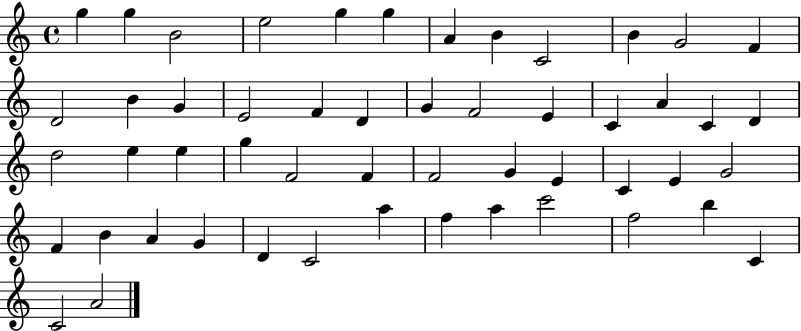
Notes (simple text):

G5/q G5/q B4/h E5/h G5/q G5/q A4/q B4/q C4/h B4/q G4/h F4/q D4/h B4/q G4/q E4/h F4/q D4/q G4/q F4/h E4/q C4/q A4/q C4/q D4/q D5/h E5/q E5/q G5/q F4/h F4/q F4/h G4/q E4/q C4/q E4/q G4/h F4/q B4/q A4/q G4/q D4/q C4/h A5/q F5/q A5/q C6/h F5/h B5/q C4/q C4/h A4/h